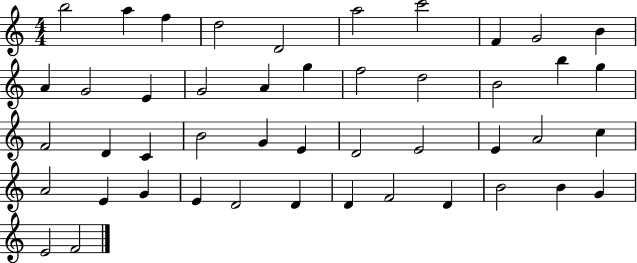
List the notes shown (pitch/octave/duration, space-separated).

B5/h A5/q F5/q D5/h D4/h A5/h C6/h F4/q G4/h B4/q A4/q G4/h E4/q G4/h A4/q G5/q F5/h D5/h B4/h B5/q G5/q F4/h D4/q C4/q B4/h G4/q E4/q D4/h E4/h E4/q A4/h C5/q A4/h E4/q G4/q E4/q D4/h D4/q D4/q F4/h D4/q B4/h B4/q G4/q E4/h F4/h